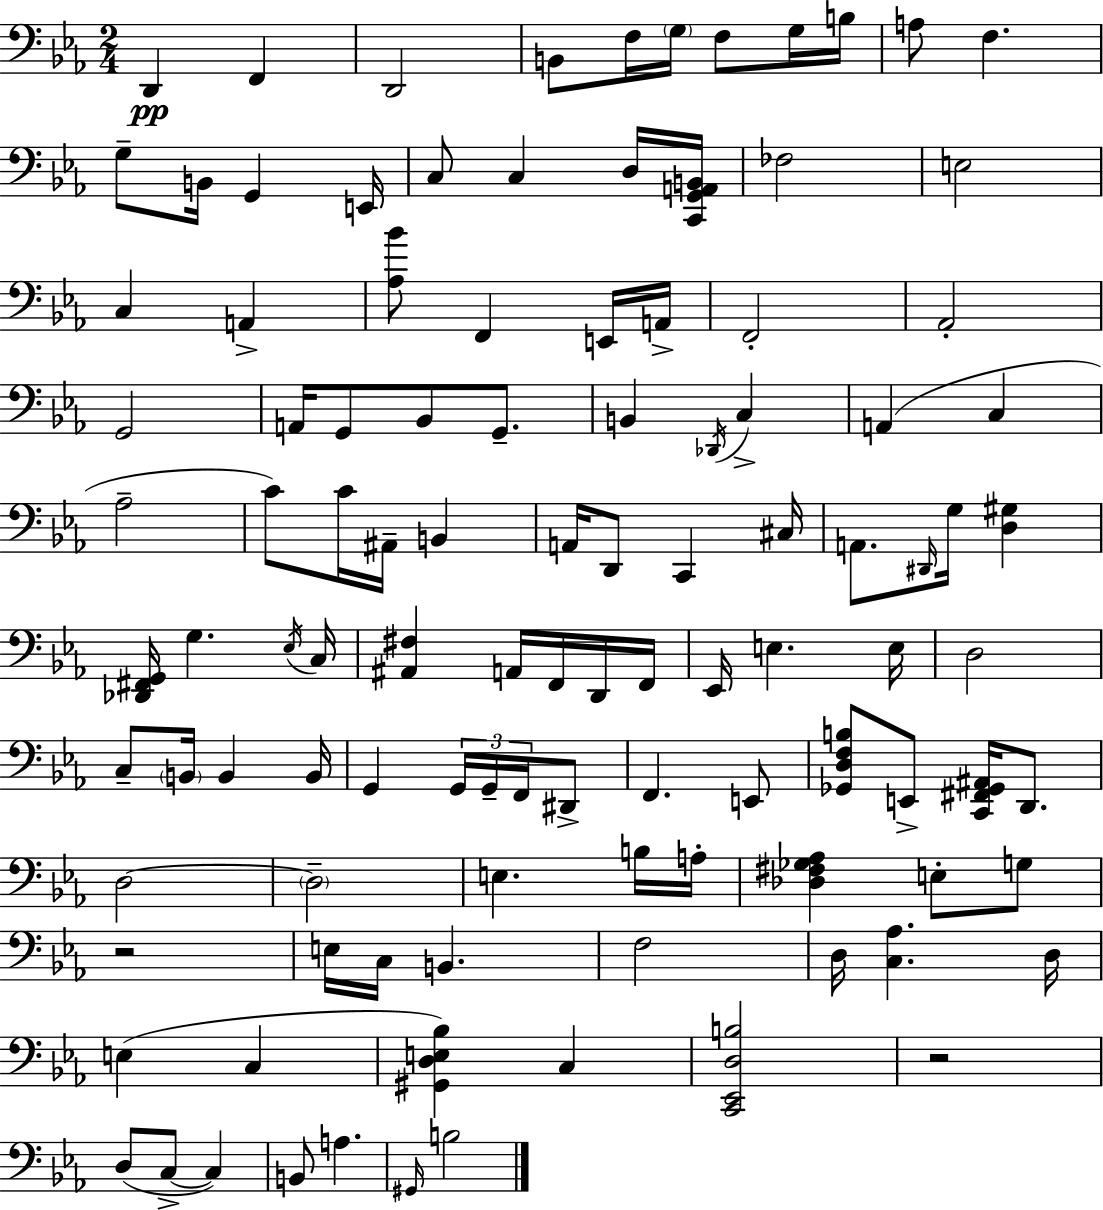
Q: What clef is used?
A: bass